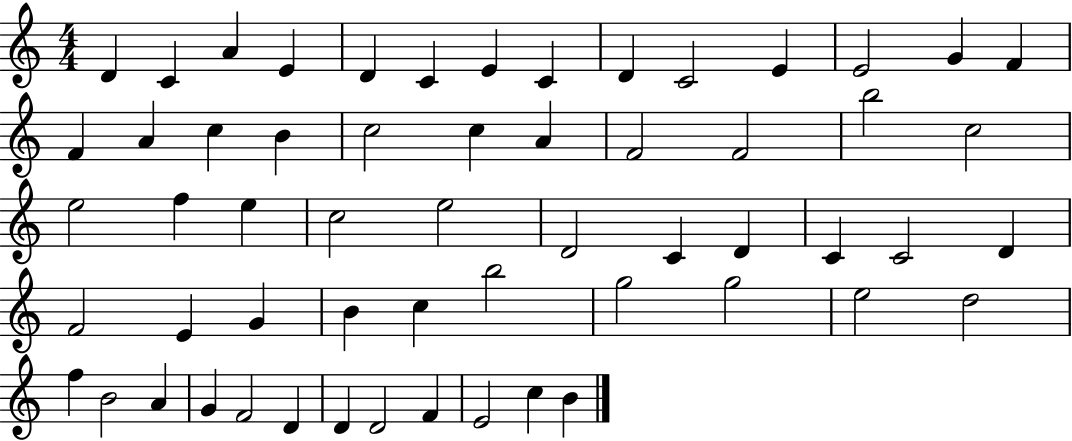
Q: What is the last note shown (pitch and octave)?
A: B4